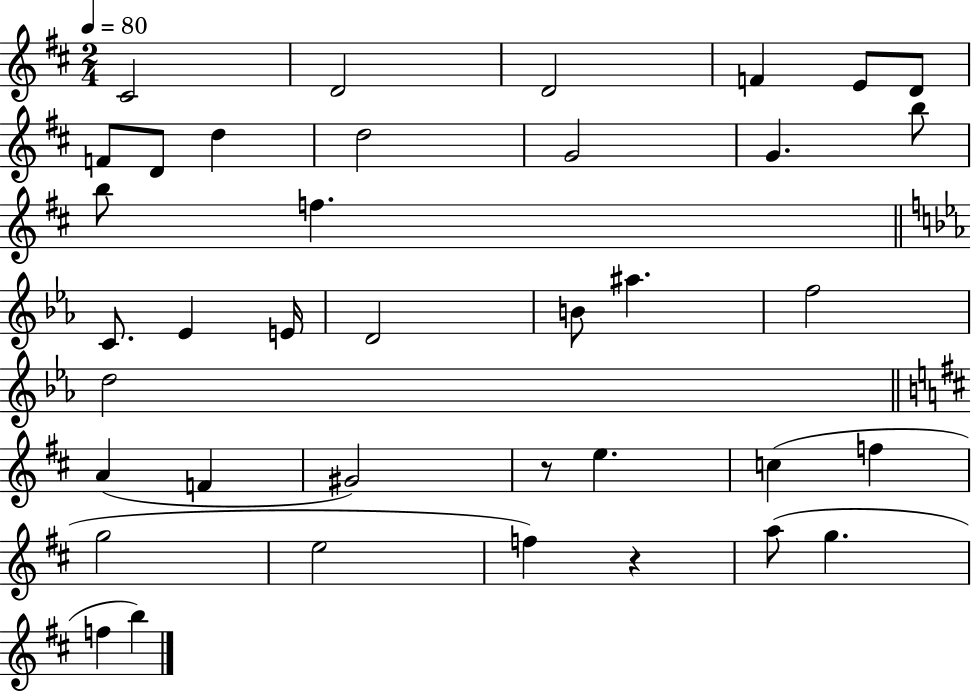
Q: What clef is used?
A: treble